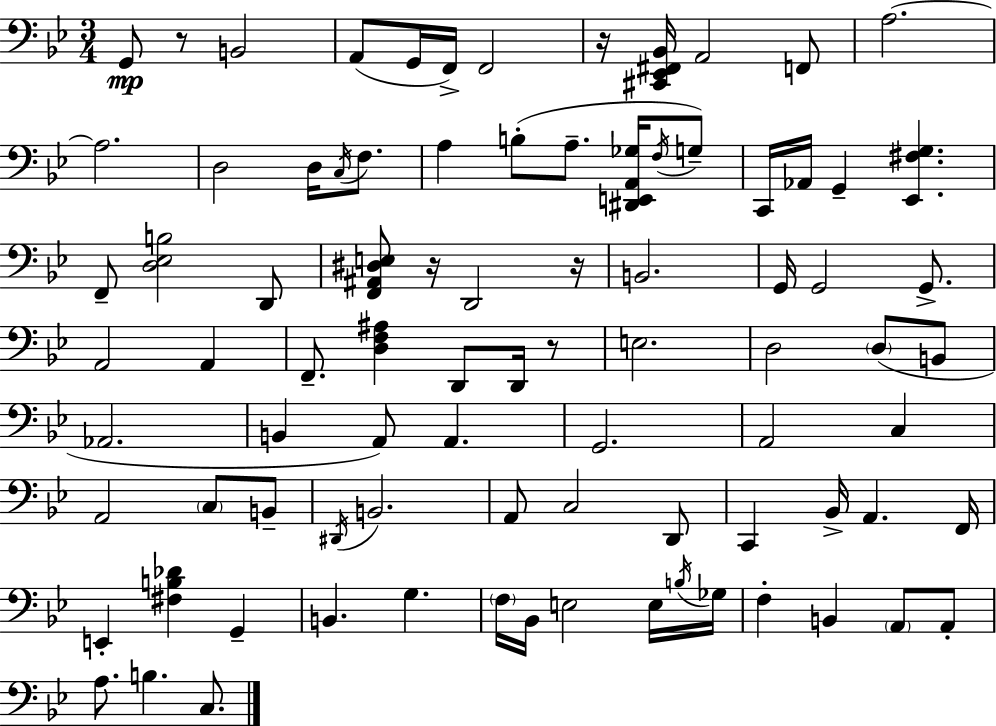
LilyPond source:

{
  \clef bass
  \numericTimeSignature
  \time 3/4
  \key g \minor
  g,8\mp r8 b,2 | a,8( g,16 f,16->) f,2 | r16 <cis, ees, fis, bes,>16 a,2 f,8 | a2.~ | \break a2. | d2 d16 \acciaccatura { c16 } f8. | a4 b8-.( a8.-- <dis, e, a, ges>16 \acciaccatura { f16 }) g8-- | c,16 aes,16 g,4-- <ees, fis g>4. | \break f,8-- <d ees b>2 d,8 | <f, ais, dis e>8 r16 d,2 r16 | b,2. | g,16 g,2 g,8.-> | \break a,2 a,4 | f,8.-- <d f ais>4 d,8 d,16 r8 | e2. | d2 \parenthesize d8( b,8 | \break aes,2. | b,4 a,8) a,4. | g,2. | a,2 c4 | \break a,2 \parenthesize c8 b,8-- | \acciaccatura { dis,16 } b,2. | a,8 c2 d,8 | c,4 bes,16-> a,4. f,16 | \break e,4-. <fis b des'>4 g,4-- | b,4. g4. | \parenthesize f16 bes,16 e2 e16 \acciaccatura { b16 } ges16 | f4-. b,4 \parenthesize a,8 a,8-. | \break a8. b4. c8. | \bar "|."
}